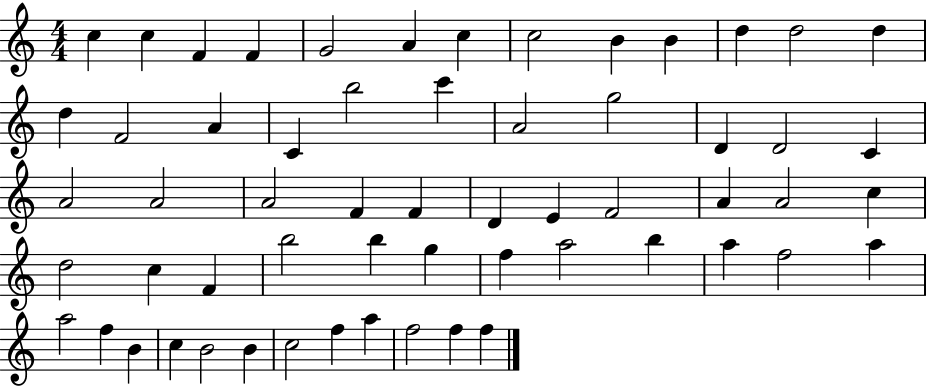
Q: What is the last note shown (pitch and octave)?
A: F5